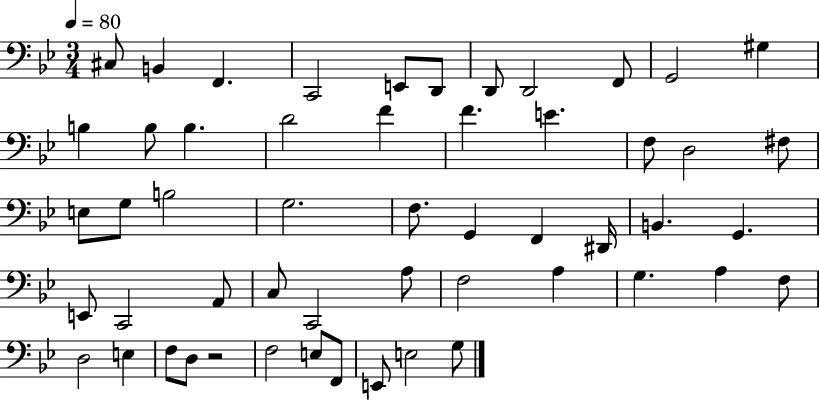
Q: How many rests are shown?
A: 1